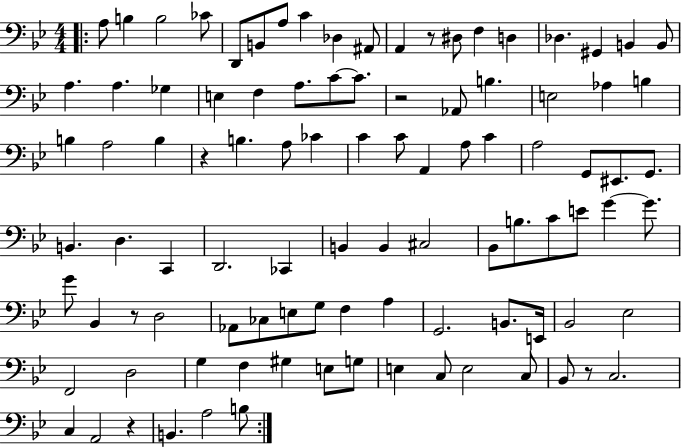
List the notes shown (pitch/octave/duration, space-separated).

A3/e B3/q B3/h Cb4/e D2/e B2/e A3/e C4/q Db3/q A#2/e A2/q R/e D#3/e F3/q D3/q Db3/q. G#2/q B2/q B2/e A3/q. A3/q. Gb3/q E3/q F3/q A3/e. C4/e C4/e. R/h Ab2/e B3/q. E3/h Ab3/q B3/q B3/q A3/h B3/q R/q B3/q. A3/e Cb4/q C4/q C4/e A2/q A3/e C4/q A3/h G2/e E#2/e. G2/e. B2/q. D3/q. C2/q D2/h. Cb2/q B2/q B2/q C#3/h Bb2/e B3/e. C4/e E4/e G4/q G4/e. G4/e Bb2/q R/e D3/h Ab2/e Cb3/e E3/e G3/e F3/q A3/q G2/h. B2/e. E2/s Bb2/h Eb3/h F2/h D3/h G3/q F3/q G#3/q E3/e G3/e E3/q C3/e E3/h C3/e Bb2/e R/e C3/h. C3/q A2/h R/q B2/q. A3/h B3/e